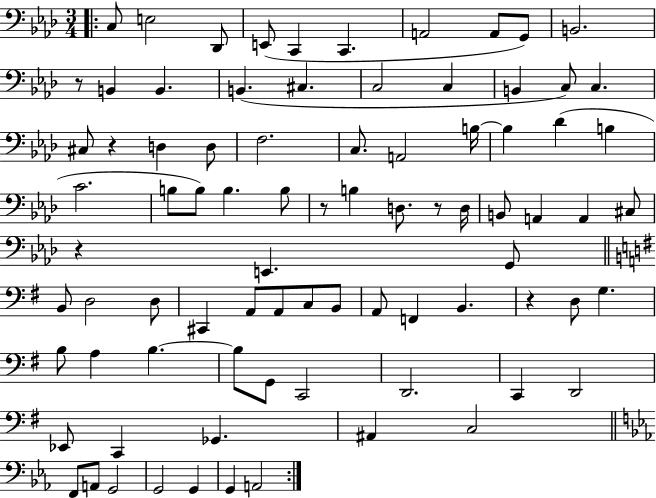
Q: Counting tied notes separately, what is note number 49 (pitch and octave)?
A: A2